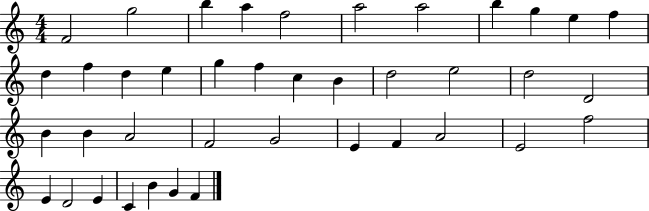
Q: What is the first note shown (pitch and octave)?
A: F4